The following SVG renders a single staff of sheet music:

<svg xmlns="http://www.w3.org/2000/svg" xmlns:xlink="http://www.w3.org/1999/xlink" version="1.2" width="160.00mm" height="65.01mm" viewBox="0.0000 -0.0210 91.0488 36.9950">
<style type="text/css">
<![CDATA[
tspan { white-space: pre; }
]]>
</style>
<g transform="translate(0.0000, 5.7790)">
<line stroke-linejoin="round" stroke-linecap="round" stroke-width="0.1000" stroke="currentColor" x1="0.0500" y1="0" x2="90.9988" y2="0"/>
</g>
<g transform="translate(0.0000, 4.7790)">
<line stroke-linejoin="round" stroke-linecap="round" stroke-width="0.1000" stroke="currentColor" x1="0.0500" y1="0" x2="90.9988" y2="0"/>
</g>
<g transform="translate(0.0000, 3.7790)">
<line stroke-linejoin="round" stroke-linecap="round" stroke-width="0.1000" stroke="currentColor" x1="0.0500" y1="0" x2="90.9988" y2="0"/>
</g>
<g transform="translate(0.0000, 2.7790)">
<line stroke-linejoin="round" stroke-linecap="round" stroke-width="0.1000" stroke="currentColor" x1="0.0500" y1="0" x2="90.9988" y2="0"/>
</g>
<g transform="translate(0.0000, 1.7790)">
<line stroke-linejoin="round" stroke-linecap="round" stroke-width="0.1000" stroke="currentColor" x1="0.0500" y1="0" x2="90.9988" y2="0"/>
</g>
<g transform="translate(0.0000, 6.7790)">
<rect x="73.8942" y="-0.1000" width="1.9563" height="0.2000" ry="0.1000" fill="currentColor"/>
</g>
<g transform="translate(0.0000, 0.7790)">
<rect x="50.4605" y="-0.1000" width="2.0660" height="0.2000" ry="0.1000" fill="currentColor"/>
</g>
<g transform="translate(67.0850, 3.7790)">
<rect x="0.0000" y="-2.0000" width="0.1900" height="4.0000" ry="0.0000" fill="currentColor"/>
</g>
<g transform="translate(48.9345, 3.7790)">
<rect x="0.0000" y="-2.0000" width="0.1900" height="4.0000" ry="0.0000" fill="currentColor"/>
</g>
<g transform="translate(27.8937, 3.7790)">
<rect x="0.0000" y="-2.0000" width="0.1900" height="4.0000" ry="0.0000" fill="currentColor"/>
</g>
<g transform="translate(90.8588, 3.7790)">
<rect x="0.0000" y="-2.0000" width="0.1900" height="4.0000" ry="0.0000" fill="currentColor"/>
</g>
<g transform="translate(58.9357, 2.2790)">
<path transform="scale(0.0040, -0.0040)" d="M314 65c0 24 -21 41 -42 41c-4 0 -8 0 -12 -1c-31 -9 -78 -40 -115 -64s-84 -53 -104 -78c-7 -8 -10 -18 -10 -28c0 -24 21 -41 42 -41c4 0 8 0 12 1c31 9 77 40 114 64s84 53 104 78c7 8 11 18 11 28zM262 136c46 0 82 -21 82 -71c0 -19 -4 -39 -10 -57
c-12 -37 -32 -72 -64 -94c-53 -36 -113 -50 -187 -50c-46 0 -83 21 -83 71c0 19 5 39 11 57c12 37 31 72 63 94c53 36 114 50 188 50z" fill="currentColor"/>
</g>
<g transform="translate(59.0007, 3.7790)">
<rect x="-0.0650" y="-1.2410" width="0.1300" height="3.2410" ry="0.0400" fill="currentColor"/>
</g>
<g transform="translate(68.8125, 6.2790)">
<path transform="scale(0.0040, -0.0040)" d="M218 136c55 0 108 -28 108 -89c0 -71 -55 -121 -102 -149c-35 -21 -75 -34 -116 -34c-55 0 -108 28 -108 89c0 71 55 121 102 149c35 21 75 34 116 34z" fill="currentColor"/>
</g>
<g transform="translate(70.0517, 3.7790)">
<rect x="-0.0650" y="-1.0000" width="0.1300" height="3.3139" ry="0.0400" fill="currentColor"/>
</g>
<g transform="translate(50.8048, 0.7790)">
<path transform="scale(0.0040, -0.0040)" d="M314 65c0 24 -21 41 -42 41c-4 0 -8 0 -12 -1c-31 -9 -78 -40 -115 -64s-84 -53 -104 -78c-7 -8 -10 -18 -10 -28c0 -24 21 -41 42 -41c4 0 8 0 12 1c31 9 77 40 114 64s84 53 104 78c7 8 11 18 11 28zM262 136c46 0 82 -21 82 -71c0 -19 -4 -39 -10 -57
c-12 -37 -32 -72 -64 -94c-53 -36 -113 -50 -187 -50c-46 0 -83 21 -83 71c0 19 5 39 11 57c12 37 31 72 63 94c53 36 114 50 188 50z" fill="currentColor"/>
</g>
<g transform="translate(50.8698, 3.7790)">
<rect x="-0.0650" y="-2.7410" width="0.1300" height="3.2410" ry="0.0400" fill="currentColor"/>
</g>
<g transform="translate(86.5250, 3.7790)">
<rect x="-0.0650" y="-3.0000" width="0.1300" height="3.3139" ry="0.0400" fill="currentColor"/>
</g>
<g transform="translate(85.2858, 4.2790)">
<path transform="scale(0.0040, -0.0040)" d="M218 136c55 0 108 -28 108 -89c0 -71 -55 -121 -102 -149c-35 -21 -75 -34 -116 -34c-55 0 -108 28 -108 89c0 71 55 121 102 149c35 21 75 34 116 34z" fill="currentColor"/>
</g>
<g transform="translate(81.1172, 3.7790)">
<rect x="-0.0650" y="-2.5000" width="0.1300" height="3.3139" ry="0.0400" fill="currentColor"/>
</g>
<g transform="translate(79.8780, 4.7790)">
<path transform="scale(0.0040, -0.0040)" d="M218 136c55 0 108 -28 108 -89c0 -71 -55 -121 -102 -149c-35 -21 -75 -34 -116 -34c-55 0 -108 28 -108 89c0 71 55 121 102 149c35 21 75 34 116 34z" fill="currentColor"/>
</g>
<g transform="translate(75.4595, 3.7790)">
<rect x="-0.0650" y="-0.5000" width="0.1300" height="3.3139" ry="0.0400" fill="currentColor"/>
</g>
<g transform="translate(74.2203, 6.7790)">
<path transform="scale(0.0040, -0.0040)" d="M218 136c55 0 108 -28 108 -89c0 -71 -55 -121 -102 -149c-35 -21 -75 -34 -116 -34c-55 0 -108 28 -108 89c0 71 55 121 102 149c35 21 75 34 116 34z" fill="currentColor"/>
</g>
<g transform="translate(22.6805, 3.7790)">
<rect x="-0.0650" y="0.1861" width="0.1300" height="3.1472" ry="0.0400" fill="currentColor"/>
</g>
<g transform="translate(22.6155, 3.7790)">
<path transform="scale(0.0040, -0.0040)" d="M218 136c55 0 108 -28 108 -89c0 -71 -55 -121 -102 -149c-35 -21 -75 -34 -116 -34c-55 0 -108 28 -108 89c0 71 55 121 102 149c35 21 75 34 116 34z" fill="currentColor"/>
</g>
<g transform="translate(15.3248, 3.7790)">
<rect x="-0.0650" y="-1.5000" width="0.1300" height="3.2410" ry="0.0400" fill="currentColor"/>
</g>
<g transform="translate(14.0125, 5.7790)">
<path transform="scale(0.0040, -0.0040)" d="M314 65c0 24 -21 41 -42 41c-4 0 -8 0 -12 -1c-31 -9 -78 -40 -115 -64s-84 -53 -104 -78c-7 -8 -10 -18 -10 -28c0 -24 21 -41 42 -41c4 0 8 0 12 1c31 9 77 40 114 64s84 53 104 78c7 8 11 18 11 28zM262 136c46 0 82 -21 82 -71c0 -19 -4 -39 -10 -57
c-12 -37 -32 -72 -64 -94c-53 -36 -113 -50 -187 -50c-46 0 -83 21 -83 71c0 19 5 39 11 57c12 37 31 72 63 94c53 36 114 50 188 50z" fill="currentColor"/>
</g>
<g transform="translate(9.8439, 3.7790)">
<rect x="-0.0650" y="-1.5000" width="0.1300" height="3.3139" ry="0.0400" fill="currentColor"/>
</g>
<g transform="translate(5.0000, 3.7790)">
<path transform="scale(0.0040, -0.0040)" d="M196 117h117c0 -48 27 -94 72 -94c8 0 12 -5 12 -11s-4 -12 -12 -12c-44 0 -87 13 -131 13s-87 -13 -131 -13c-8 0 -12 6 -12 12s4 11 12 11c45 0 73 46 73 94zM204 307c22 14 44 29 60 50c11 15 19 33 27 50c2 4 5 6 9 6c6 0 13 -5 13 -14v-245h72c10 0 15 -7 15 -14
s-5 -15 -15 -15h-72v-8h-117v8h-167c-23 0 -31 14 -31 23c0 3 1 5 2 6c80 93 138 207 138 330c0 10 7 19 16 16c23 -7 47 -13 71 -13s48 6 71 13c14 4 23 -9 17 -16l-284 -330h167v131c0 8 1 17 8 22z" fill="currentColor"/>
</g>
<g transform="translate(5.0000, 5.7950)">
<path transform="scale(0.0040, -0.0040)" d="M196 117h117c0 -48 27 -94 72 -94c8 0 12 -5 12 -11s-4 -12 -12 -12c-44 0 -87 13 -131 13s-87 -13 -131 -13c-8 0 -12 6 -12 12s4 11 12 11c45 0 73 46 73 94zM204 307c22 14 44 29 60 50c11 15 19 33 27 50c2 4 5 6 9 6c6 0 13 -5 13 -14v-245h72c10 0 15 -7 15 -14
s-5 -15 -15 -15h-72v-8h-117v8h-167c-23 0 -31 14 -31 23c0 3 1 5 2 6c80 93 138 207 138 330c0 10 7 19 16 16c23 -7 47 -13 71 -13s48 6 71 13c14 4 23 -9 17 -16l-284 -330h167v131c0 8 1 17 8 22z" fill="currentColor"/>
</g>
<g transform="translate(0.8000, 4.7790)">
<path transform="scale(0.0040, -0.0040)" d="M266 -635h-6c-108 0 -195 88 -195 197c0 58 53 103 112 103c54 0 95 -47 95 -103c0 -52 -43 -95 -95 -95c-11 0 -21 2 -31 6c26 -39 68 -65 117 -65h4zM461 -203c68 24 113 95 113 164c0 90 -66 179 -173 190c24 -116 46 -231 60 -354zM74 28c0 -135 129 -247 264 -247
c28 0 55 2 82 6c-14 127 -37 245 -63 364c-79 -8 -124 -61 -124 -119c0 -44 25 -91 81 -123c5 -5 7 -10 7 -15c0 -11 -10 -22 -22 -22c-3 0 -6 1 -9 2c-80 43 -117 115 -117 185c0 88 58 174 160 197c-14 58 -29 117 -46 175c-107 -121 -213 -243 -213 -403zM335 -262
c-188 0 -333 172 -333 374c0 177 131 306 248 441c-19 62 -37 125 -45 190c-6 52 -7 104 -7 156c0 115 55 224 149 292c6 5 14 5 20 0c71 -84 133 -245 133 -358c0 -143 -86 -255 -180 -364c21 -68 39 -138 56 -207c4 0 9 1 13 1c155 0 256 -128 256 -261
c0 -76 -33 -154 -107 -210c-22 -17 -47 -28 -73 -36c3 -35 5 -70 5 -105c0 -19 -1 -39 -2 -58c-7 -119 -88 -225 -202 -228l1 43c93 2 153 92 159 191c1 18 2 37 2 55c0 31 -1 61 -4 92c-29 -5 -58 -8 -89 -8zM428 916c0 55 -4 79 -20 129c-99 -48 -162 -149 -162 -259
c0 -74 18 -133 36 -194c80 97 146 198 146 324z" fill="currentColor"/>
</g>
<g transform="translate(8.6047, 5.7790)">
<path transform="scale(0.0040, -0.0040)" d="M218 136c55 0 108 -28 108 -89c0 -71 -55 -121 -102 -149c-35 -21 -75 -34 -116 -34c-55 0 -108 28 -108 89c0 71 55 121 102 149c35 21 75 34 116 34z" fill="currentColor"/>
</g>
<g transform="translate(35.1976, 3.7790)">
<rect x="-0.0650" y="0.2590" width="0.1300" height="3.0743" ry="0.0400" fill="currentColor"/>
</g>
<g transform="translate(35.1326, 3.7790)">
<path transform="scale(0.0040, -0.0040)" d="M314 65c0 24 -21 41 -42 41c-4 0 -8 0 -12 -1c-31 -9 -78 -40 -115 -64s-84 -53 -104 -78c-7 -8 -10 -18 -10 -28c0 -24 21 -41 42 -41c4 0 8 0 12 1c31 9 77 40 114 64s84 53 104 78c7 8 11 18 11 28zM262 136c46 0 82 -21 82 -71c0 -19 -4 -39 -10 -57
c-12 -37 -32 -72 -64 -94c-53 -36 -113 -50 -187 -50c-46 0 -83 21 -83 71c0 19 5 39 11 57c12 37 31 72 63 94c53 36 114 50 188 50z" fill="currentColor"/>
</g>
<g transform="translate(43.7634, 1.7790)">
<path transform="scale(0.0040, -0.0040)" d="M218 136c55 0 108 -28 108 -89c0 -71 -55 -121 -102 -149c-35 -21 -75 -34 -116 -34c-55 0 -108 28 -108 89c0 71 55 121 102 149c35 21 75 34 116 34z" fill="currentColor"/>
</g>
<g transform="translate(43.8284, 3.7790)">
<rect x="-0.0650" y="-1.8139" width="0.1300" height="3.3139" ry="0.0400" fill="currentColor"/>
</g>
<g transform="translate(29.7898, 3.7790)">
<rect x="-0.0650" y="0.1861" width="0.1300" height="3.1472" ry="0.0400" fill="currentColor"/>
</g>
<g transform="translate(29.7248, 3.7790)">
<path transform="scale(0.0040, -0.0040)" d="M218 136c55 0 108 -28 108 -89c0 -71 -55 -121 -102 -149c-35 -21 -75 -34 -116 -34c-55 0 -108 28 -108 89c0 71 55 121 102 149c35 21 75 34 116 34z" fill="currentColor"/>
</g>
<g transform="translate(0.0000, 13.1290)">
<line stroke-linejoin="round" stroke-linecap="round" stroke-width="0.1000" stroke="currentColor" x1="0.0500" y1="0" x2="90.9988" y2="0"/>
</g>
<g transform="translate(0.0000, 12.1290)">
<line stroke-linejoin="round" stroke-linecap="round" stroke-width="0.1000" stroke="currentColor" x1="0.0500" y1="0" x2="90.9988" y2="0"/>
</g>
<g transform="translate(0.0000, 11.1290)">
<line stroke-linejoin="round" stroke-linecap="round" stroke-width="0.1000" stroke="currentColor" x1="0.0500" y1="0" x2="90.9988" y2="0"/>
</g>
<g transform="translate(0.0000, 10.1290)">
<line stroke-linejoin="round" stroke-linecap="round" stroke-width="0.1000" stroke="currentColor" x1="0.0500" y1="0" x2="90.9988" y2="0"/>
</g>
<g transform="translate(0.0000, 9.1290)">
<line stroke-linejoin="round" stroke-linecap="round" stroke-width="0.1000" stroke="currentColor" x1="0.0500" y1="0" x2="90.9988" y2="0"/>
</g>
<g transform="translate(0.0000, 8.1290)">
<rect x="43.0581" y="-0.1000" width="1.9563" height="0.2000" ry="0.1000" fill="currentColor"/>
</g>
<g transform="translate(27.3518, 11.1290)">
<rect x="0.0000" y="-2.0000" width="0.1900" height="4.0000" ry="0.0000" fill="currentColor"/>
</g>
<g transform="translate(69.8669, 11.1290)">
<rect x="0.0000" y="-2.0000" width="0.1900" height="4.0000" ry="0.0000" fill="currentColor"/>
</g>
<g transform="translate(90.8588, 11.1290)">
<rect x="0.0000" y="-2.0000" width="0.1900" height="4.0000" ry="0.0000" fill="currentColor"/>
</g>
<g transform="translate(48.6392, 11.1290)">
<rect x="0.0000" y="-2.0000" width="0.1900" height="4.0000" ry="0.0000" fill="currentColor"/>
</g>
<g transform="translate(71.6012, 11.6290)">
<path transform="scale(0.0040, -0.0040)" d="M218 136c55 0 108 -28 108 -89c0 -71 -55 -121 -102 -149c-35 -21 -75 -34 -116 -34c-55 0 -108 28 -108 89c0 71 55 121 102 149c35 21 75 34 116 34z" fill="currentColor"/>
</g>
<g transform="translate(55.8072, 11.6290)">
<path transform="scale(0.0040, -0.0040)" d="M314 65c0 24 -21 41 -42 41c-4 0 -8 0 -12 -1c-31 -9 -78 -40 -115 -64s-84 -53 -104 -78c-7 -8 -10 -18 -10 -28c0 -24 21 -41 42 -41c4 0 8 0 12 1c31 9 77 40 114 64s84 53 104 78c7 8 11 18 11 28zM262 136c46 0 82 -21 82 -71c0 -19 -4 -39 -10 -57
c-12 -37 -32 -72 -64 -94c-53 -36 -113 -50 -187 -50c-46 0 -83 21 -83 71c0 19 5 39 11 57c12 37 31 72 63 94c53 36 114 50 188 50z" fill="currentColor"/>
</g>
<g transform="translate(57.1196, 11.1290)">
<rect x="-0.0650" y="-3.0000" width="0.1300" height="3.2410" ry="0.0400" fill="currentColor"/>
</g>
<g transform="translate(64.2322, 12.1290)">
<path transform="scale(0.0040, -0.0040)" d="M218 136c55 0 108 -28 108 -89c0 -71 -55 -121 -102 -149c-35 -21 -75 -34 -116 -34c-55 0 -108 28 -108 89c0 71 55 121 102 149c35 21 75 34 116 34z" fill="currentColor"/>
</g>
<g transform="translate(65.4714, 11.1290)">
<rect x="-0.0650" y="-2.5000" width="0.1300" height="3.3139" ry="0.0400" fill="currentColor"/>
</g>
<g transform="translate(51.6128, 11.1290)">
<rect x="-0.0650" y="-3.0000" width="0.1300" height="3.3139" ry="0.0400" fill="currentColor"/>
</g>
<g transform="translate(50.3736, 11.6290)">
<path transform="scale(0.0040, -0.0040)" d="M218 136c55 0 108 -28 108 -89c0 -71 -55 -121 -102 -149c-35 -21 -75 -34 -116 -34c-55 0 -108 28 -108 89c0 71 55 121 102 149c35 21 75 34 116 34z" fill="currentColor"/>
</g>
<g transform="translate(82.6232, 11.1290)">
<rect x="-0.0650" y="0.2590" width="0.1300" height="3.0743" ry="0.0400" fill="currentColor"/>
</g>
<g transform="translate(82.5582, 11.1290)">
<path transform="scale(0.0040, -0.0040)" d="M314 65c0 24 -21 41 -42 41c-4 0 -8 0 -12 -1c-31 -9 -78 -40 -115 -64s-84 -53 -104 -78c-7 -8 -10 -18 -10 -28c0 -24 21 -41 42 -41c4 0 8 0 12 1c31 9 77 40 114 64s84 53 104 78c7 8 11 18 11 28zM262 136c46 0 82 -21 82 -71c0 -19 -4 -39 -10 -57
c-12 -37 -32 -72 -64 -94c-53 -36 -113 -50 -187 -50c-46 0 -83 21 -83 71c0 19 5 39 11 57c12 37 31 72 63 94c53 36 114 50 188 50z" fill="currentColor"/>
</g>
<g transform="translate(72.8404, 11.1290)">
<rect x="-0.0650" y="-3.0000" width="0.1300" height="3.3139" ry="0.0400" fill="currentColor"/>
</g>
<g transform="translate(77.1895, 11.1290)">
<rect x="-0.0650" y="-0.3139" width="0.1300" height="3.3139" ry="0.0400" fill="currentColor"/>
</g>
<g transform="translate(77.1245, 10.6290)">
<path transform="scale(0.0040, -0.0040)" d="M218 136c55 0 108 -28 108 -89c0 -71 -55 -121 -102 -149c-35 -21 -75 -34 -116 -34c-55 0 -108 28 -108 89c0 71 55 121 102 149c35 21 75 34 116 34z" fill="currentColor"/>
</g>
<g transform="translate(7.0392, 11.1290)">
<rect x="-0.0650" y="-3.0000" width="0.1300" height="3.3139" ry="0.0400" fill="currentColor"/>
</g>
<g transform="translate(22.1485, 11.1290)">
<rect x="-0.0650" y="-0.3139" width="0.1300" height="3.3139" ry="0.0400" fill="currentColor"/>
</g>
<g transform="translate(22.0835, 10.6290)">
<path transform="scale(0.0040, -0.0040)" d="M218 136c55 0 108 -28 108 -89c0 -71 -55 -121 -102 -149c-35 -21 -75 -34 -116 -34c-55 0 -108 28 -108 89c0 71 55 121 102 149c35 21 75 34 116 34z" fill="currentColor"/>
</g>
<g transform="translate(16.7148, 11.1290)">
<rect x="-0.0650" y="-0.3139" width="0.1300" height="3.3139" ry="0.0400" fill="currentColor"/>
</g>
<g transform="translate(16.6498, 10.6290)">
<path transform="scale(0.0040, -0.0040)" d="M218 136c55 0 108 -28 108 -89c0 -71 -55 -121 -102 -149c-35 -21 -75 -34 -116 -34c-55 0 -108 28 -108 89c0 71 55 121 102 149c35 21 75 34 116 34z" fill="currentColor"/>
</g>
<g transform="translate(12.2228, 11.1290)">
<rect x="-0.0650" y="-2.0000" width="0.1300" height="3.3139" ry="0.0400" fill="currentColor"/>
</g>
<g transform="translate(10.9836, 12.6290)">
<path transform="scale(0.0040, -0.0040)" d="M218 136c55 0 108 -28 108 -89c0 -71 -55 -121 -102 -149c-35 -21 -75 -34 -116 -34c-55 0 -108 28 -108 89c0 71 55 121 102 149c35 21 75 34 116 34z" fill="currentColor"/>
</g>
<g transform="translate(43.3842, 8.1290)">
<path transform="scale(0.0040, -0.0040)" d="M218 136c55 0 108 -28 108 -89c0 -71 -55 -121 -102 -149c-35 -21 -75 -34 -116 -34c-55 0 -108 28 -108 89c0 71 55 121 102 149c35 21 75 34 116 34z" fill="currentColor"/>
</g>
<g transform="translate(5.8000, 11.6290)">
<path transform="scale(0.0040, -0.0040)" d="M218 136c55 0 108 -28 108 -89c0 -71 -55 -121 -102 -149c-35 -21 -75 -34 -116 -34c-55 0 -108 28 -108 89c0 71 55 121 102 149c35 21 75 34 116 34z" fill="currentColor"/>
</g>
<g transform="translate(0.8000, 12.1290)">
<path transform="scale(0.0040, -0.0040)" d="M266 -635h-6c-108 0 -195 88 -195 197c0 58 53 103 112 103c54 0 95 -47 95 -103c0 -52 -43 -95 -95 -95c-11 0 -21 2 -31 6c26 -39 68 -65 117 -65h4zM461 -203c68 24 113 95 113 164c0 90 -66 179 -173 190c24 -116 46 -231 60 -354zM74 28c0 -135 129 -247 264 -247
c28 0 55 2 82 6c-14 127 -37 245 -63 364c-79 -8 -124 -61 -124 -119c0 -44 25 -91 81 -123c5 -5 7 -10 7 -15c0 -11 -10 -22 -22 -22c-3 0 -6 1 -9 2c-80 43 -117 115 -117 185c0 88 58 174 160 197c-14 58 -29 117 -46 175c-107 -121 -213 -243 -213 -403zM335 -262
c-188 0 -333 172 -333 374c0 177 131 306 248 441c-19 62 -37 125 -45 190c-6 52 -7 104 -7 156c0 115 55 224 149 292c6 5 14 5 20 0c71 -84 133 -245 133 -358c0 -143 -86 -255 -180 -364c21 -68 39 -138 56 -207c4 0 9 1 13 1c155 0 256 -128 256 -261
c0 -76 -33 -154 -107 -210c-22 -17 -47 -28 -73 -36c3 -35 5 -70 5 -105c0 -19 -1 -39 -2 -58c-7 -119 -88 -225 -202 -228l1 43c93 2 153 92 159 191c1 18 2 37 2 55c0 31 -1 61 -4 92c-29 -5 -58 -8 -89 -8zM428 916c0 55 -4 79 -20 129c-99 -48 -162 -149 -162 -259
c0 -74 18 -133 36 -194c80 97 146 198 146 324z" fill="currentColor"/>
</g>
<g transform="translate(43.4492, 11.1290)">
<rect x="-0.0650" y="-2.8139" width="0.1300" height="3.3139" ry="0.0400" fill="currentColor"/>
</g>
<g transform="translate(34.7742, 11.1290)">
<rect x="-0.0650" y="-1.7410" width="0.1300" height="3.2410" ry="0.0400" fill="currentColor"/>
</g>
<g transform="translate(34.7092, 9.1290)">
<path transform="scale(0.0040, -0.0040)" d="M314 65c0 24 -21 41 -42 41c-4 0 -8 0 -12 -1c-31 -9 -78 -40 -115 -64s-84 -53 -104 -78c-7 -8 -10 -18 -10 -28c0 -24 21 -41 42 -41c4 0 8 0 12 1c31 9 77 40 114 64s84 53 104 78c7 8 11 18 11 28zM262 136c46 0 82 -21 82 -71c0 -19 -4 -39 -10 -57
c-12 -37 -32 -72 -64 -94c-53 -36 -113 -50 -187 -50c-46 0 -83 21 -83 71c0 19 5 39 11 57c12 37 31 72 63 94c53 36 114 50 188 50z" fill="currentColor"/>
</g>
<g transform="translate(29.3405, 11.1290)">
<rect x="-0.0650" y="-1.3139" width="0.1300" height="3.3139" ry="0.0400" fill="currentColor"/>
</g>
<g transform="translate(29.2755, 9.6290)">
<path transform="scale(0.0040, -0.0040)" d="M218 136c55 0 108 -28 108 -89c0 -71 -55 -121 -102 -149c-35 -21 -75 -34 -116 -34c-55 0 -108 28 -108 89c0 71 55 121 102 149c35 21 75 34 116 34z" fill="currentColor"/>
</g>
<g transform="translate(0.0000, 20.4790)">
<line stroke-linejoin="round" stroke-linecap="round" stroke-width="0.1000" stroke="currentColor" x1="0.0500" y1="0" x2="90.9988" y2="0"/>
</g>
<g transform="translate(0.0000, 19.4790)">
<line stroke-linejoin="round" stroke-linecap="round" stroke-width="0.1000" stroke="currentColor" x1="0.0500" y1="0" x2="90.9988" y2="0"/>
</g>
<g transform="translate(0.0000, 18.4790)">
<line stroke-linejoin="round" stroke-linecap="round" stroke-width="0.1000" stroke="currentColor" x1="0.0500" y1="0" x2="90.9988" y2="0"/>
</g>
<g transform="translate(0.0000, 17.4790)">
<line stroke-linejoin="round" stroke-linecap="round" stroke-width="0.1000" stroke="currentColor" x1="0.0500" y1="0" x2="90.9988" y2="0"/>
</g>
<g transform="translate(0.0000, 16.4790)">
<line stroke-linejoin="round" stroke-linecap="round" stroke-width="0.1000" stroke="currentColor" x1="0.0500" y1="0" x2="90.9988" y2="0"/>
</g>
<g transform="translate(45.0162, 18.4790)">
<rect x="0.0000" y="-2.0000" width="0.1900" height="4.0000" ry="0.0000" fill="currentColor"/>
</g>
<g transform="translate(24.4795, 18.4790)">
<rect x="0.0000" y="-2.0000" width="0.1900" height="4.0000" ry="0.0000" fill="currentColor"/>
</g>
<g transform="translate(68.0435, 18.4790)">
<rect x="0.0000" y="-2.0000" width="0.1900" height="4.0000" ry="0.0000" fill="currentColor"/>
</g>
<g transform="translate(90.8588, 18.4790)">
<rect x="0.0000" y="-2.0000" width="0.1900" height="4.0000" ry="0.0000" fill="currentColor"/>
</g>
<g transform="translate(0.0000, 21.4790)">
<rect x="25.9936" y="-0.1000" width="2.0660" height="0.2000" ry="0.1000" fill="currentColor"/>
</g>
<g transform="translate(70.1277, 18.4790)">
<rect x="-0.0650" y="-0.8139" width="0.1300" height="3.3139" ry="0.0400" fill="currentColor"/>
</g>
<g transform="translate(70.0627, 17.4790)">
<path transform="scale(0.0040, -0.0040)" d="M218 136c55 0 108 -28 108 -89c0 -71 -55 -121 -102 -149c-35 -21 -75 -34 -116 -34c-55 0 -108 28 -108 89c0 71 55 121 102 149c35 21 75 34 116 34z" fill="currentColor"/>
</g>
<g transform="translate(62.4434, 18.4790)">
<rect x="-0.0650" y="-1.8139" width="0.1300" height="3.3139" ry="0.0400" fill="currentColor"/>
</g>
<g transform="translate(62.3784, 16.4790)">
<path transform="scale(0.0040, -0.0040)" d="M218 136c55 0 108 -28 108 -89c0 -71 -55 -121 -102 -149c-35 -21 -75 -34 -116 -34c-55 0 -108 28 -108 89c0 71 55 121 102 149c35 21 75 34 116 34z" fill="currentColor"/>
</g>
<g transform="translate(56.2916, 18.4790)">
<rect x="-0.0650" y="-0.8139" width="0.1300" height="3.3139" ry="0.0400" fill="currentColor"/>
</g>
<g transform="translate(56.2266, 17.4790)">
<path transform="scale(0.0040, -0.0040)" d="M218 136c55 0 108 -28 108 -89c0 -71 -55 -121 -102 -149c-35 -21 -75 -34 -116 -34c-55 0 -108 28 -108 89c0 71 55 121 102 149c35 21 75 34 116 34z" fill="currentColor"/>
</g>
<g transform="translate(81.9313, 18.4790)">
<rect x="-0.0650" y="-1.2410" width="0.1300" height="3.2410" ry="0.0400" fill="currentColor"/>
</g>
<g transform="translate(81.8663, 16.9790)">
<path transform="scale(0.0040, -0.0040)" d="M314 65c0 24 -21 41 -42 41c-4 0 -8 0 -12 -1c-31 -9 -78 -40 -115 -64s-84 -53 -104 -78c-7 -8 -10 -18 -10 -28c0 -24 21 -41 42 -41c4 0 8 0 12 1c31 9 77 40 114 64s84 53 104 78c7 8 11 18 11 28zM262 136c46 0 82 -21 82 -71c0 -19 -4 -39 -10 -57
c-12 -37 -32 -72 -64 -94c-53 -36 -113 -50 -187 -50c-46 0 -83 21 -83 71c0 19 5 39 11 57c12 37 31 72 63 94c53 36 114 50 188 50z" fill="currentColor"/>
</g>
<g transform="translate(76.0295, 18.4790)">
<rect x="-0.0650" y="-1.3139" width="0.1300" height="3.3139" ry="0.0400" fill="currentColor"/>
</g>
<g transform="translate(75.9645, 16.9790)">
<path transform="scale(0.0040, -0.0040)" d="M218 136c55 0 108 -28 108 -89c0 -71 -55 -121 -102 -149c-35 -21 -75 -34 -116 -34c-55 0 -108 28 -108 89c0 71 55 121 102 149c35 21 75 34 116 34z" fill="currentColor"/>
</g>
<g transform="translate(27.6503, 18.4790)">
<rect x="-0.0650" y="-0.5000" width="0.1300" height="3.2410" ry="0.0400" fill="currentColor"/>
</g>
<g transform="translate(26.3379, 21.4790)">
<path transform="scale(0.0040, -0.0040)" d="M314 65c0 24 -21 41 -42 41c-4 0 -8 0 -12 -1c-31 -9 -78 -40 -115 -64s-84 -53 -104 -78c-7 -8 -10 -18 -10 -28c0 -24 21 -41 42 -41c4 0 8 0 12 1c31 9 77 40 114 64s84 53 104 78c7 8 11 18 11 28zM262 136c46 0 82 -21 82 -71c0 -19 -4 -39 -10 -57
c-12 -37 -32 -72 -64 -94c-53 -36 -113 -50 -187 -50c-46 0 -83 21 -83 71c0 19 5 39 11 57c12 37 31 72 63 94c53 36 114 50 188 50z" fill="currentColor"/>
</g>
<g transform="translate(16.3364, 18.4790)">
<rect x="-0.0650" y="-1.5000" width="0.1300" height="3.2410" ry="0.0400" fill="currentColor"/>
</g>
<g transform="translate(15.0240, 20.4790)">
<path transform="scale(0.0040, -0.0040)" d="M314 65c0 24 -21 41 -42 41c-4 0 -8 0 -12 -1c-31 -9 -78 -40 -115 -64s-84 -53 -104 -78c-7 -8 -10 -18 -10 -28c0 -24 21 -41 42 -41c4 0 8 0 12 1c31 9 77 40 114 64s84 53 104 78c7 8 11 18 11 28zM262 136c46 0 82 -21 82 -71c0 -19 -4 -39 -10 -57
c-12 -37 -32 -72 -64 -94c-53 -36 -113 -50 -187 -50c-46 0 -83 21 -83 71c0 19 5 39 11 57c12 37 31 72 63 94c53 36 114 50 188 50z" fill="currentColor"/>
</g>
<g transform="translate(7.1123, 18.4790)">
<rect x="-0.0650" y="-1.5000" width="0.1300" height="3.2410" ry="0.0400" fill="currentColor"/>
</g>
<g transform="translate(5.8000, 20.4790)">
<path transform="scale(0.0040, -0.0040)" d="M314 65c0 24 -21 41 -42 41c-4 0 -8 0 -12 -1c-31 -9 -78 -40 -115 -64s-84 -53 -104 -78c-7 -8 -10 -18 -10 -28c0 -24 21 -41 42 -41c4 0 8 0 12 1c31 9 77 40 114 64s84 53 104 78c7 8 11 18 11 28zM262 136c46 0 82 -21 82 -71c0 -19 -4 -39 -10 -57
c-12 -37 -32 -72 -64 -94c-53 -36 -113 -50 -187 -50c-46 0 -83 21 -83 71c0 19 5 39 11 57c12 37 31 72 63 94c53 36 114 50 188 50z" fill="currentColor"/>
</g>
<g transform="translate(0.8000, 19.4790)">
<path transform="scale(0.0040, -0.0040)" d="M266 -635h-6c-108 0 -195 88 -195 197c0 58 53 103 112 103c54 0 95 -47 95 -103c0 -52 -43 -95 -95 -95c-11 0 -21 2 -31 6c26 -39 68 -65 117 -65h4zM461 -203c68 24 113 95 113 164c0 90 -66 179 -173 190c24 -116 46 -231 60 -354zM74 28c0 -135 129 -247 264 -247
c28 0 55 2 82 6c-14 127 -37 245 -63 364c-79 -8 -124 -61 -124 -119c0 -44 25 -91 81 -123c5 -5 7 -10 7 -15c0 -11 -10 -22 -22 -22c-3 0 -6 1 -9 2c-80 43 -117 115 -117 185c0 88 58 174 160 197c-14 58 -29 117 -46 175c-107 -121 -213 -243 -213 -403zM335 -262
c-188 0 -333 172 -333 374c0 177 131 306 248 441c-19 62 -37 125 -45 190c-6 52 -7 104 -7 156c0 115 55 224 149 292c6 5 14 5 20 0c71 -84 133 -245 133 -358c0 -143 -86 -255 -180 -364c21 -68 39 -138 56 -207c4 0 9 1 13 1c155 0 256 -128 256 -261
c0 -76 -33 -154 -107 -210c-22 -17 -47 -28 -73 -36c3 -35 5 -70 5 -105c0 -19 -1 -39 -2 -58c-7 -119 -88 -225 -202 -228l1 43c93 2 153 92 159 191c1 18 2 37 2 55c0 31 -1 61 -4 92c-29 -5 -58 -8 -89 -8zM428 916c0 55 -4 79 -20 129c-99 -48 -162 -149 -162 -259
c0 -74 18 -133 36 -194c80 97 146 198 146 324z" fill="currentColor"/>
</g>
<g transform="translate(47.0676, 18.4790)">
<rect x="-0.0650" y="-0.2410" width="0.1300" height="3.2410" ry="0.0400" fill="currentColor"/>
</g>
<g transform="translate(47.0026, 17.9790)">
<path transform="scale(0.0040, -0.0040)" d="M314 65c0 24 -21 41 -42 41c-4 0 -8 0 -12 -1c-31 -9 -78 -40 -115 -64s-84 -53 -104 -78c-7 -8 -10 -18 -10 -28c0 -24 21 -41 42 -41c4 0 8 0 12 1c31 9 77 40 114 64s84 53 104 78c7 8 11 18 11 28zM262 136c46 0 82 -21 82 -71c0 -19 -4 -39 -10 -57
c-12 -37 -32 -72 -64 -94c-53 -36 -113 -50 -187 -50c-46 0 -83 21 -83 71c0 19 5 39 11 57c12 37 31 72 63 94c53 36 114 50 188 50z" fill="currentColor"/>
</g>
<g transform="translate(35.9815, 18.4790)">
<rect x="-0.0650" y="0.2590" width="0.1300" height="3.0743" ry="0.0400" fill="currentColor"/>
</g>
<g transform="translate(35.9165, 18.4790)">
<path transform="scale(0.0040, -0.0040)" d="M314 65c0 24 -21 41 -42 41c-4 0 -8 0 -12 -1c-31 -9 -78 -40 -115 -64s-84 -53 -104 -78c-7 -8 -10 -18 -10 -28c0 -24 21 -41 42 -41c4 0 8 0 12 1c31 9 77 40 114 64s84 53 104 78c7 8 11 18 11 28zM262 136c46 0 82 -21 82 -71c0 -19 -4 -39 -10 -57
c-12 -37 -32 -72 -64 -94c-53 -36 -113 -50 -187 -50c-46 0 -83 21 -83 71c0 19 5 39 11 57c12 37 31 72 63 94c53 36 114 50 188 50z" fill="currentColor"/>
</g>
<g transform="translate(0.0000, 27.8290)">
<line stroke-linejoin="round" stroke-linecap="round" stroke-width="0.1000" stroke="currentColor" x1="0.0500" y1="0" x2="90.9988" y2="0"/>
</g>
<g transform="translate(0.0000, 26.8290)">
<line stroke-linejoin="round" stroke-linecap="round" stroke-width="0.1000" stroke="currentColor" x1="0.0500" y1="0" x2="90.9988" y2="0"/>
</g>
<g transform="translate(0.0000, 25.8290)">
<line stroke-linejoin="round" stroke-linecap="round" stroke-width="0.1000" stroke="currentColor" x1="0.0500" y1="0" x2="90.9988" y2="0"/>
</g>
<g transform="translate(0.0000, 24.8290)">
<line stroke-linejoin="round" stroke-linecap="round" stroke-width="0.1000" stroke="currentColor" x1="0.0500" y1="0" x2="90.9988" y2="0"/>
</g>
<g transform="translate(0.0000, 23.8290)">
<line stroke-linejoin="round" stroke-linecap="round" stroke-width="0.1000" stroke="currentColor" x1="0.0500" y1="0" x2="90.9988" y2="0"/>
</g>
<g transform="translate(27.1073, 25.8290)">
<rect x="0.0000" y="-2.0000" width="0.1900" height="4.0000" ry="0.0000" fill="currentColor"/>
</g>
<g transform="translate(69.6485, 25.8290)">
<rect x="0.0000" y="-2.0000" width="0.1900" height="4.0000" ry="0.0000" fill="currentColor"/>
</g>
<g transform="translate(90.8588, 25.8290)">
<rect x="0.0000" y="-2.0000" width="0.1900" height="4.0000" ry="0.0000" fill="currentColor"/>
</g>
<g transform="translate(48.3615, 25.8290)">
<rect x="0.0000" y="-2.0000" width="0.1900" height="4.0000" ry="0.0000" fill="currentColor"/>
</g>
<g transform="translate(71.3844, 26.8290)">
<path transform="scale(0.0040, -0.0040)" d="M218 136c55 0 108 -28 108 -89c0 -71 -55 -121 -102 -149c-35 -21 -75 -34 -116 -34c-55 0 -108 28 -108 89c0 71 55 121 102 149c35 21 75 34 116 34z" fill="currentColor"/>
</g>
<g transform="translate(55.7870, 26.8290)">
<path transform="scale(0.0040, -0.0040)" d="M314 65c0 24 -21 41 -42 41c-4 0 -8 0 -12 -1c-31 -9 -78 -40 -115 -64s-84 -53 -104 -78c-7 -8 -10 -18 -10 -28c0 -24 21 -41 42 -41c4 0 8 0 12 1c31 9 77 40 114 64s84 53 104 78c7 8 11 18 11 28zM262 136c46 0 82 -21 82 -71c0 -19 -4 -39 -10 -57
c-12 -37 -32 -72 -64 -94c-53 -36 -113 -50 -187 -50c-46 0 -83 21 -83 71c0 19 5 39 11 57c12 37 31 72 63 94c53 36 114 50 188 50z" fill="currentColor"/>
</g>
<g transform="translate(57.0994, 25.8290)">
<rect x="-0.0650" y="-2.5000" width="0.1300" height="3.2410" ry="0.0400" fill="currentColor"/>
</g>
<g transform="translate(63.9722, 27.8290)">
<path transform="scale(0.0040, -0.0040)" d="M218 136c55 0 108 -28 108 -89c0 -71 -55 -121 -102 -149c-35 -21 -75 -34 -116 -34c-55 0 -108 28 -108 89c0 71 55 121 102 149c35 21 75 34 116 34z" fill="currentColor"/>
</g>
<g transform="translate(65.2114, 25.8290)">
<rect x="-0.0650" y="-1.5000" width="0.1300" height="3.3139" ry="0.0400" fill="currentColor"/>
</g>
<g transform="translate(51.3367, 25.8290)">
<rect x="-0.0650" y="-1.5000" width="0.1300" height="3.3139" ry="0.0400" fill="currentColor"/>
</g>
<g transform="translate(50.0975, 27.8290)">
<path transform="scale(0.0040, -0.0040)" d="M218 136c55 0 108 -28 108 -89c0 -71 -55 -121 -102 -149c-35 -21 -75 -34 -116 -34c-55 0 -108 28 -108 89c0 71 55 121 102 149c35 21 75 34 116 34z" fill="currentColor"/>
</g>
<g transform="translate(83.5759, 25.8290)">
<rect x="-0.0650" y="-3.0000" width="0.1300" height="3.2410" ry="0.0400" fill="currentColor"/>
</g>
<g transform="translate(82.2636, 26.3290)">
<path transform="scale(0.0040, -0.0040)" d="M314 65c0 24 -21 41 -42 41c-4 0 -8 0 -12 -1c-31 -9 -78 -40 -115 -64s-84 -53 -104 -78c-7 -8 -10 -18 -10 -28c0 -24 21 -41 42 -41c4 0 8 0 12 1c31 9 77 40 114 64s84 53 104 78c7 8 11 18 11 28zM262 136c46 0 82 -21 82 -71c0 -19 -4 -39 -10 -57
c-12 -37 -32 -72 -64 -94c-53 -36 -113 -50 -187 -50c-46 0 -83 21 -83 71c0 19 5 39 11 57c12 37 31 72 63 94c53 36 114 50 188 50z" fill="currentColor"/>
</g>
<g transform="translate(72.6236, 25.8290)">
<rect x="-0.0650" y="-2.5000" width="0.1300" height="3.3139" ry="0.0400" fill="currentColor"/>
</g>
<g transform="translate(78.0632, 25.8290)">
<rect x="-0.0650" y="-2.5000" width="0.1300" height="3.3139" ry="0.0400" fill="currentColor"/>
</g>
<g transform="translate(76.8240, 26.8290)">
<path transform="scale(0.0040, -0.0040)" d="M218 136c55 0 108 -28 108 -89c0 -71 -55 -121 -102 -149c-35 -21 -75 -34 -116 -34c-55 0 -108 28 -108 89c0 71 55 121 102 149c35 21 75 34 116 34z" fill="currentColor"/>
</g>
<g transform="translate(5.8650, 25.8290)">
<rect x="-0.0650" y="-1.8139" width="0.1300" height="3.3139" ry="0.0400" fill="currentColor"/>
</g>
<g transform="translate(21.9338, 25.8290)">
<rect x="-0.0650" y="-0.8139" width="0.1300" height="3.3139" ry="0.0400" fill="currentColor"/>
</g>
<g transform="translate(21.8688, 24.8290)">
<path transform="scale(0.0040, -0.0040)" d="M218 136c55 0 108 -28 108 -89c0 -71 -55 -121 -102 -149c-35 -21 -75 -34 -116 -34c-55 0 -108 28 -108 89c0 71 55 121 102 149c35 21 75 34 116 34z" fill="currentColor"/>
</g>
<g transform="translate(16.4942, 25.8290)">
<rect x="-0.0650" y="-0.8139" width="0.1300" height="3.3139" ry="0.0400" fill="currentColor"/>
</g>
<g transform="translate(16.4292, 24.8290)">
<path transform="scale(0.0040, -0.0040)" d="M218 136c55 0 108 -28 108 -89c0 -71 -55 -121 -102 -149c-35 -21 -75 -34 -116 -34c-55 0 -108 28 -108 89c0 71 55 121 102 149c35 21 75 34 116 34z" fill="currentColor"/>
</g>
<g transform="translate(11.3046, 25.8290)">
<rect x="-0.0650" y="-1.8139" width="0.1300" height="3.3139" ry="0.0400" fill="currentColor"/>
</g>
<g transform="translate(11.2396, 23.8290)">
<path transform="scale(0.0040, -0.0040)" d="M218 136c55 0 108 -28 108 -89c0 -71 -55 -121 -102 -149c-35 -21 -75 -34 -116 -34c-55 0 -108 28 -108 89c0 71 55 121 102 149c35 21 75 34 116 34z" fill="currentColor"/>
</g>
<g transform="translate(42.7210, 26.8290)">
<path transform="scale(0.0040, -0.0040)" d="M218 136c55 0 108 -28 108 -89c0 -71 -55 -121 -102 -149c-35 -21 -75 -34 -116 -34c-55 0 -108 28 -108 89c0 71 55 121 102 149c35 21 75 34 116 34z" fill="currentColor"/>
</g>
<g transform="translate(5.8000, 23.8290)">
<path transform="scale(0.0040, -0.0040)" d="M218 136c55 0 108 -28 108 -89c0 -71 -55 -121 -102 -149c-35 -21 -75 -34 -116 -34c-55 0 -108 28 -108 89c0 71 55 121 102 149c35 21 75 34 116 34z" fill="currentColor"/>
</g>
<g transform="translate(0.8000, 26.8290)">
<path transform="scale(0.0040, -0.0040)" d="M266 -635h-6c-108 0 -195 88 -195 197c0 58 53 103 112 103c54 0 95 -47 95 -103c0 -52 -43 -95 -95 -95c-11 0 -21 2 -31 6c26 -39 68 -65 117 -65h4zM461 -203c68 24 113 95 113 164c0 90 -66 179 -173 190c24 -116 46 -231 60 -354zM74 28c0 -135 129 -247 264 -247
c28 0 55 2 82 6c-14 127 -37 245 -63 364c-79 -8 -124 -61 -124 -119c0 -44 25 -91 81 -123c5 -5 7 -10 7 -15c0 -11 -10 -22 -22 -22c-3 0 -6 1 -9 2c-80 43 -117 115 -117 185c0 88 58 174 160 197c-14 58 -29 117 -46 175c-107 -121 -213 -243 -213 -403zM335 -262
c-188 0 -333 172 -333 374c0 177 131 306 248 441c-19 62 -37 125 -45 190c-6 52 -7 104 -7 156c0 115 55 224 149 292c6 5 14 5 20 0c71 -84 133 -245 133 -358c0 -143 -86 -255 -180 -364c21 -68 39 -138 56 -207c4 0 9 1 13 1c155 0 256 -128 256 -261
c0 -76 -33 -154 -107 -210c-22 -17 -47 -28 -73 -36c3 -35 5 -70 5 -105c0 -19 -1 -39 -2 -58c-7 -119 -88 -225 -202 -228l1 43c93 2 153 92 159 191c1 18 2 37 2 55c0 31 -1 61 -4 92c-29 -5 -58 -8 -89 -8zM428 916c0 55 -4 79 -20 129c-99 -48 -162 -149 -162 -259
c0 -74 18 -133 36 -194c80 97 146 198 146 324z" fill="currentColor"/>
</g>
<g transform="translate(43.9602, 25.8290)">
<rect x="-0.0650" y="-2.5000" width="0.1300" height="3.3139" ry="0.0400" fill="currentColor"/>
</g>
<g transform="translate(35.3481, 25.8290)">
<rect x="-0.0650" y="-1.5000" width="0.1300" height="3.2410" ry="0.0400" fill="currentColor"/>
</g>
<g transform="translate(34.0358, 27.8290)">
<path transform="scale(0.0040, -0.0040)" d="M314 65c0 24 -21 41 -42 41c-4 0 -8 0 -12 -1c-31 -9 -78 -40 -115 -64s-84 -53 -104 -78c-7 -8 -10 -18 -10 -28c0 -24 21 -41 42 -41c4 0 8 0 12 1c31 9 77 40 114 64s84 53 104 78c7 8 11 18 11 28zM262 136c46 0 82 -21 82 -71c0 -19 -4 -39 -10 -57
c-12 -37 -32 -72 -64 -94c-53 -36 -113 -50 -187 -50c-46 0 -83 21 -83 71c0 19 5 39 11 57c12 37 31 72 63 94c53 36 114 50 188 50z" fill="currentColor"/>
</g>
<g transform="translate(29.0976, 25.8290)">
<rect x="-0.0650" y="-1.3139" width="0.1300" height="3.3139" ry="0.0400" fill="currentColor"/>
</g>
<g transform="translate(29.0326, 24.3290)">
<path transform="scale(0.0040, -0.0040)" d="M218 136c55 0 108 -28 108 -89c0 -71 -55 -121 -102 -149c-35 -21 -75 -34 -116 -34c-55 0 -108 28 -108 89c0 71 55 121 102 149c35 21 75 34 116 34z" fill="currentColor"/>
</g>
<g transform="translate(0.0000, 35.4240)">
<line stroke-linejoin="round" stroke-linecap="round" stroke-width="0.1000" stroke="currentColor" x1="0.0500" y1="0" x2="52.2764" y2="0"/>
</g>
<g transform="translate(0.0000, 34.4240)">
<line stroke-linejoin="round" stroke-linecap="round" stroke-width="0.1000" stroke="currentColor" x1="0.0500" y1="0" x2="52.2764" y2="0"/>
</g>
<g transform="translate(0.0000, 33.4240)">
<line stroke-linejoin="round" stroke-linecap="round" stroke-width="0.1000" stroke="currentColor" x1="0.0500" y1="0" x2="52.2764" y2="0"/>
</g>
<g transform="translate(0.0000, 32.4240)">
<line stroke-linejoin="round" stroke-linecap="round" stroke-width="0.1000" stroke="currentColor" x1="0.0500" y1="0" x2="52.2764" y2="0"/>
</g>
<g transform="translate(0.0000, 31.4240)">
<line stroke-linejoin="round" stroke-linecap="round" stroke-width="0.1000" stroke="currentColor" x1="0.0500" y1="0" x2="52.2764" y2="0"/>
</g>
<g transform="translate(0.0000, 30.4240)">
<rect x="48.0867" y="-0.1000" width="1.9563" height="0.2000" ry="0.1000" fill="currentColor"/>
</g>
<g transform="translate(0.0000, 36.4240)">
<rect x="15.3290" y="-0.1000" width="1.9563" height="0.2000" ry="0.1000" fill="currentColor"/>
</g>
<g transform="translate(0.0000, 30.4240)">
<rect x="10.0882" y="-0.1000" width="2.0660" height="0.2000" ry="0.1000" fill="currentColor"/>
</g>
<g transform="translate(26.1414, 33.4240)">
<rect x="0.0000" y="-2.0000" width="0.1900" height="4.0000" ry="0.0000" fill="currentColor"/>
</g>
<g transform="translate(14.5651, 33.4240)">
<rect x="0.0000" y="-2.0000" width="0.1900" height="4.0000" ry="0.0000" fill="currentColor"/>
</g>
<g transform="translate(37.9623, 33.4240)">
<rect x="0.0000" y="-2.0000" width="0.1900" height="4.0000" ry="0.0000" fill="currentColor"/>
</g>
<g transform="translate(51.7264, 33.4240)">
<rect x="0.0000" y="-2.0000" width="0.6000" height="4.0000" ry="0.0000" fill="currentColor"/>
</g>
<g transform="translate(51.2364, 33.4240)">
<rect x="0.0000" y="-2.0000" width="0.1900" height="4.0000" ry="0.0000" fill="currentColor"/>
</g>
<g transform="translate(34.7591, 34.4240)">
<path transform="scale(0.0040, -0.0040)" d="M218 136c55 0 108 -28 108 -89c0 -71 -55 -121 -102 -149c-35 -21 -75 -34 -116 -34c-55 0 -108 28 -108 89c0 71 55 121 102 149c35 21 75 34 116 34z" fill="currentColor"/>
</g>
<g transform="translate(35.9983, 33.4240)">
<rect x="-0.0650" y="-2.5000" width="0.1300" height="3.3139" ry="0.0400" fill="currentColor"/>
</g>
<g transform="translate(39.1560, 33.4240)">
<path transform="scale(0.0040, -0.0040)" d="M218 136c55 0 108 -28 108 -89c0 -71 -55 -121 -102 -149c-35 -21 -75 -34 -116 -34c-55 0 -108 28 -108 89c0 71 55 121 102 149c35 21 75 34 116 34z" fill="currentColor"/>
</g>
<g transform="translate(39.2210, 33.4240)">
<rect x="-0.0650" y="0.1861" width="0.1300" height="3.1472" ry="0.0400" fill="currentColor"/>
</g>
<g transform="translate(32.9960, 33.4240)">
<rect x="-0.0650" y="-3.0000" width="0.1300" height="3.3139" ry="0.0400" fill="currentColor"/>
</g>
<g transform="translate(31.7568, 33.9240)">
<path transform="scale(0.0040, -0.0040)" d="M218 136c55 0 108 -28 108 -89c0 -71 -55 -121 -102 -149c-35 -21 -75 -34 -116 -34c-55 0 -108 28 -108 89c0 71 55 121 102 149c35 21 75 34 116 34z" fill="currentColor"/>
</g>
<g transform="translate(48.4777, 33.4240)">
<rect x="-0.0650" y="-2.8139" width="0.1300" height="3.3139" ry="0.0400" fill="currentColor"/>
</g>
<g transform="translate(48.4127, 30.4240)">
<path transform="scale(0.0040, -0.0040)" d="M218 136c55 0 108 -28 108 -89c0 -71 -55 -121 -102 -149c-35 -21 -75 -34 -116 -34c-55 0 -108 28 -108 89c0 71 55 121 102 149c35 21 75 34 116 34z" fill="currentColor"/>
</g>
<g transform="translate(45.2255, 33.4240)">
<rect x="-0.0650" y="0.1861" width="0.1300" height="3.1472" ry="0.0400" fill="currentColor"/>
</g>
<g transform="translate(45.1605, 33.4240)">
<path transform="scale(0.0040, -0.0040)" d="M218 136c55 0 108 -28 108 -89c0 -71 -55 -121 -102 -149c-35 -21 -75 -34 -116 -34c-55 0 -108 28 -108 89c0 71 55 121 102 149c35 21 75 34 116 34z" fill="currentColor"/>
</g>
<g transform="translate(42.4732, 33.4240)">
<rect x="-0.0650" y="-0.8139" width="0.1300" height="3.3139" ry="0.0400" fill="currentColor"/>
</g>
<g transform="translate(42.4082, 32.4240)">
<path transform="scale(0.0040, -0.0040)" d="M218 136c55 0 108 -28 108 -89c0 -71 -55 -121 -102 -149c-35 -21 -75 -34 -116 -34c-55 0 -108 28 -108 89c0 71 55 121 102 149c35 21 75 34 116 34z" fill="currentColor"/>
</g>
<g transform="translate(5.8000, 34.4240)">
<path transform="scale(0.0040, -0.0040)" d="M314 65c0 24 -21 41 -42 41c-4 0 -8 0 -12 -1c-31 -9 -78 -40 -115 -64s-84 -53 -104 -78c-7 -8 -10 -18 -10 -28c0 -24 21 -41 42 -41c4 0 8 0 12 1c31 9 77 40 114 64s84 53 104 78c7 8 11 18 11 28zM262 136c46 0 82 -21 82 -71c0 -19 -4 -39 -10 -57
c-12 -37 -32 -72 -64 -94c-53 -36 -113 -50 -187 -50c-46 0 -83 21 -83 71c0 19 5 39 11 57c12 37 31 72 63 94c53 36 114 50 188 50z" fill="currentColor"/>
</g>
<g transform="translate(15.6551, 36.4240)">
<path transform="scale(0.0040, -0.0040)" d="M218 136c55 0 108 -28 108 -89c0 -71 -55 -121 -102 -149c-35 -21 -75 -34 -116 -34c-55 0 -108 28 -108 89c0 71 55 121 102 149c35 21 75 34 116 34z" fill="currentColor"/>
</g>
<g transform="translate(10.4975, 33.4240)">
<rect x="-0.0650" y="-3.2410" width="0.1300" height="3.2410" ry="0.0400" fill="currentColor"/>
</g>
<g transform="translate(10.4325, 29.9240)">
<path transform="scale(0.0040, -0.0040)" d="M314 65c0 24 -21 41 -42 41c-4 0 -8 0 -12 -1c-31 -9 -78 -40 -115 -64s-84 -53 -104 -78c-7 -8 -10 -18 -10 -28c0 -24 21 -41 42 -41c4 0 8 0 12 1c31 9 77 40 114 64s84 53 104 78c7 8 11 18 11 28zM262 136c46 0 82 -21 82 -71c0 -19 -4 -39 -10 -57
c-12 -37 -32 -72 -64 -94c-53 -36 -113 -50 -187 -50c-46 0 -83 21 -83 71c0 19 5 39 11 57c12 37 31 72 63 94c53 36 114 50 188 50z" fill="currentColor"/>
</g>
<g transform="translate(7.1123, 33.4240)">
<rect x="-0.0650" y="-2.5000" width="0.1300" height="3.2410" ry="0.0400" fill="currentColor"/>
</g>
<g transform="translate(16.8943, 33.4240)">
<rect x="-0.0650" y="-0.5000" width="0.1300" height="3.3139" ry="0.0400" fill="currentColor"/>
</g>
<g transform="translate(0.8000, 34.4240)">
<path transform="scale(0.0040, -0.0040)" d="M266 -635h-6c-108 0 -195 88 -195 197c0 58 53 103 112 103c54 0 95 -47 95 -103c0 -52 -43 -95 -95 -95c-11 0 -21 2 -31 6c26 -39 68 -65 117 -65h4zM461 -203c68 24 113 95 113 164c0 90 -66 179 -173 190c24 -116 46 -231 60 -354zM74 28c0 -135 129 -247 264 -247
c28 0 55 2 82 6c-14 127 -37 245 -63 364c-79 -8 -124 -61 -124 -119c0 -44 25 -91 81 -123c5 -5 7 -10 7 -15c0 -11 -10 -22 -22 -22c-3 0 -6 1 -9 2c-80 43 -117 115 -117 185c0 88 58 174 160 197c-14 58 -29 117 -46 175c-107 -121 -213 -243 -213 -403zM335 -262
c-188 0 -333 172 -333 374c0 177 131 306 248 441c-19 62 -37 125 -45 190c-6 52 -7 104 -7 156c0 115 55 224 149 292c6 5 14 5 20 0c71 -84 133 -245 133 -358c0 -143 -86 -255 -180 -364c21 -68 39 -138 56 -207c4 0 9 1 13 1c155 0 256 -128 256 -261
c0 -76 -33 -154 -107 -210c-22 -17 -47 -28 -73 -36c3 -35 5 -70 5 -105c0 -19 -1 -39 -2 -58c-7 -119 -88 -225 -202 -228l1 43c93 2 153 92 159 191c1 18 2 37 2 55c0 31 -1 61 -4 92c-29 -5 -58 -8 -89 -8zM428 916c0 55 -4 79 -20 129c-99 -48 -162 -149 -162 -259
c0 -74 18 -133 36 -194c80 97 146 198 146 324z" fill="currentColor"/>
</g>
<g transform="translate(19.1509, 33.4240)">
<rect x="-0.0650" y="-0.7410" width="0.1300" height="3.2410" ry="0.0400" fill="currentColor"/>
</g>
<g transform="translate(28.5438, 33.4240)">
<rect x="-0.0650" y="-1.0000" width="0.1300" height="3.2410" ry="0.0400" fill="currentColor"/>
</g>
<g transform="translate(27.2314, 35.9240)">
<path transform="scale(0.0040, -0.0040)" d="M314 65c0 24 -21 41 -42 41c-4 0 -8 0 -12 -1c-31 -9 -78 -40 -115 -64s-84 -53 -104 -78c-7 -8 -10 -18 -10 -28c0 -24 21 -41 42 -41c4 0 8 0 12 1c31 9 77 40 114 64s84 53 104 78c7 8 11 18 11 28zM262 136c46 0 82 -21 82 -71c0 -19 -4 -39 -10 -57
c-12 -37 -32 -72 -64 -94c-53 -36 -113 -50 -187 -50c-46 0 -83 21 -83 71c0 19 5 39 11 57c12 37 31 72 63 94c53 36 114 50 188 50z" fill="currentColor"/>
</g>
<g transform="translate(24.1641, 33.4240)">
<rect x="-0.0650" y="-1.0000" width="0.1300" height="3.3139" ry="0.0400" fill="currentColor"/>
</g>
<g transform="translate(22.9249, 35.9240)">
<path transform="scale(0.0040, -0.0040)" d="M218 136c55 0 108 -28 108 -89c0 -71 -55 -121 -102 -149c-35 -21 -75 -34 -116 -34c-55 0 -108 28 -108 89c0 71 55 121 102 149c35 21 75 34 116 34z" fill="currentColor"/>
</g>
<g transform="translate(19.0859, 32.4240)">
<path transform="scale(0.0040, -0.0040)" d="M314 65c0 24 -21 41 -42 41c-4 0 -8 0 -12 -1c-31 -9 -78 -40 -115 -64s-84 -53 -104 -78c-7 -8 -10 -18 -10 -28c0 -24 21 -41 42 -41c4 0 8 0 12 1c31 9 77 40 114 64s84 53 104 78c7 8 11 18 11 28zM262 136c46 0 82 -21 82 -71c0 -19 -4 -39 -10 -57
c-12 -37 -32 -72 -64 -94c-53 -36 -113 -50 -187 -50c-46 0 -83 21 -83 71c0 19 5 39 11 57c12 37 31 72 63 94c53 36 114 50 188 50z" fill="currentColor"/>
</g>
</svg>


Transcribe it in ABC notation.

X:1
T:
M:4/4
L:1/8
K:C
E2 E4 B2 | B2 B4 f2 | a4 e4 | D2 C2 G2 A2 |
A2 F2 c2 c2 | e2 f4 a2 | A2 A4 G2 | A2 c2 B4 |
E4 E4 | C4 B4 | c4 d2 f2 | d2 e2 e4 |
f2 f2 d2 d2 | e2 E4 G2 | E2 G4 E2 | G2 G2 A4 |
G4 b4 | C2 d4 D2 | D4 A2 G2 | B2 d2 B2 a2 |]